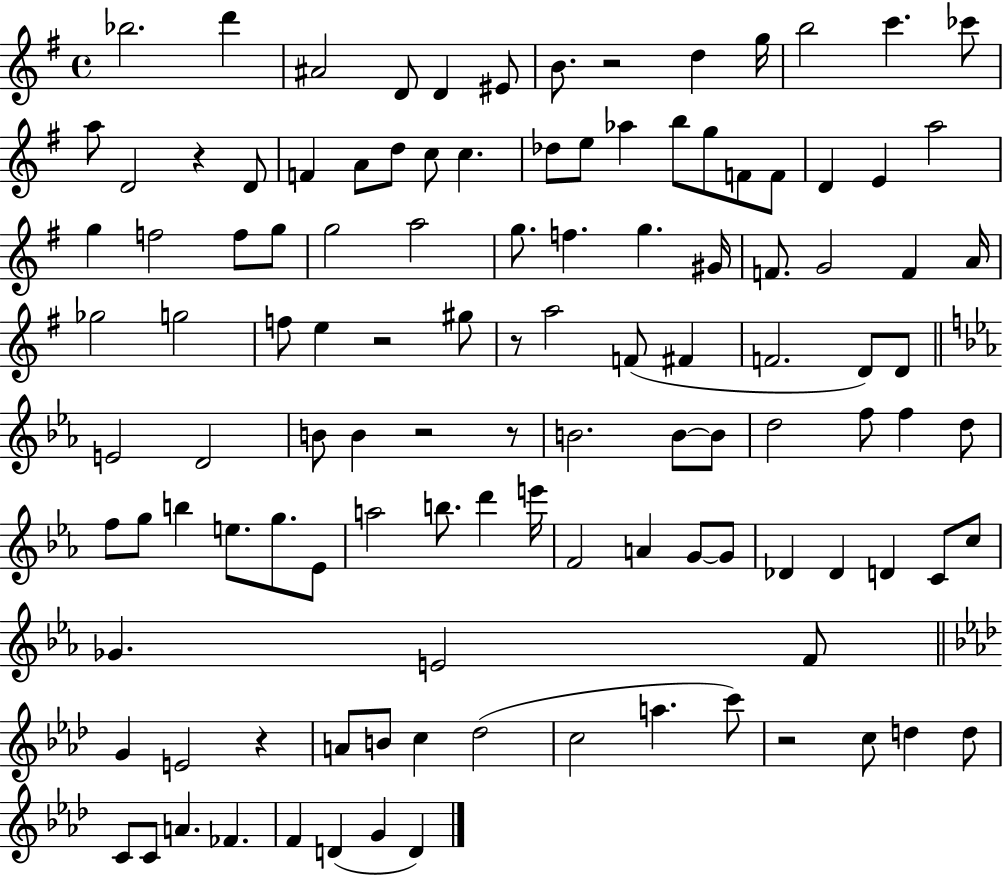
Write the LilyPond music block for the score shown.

{
  \clef treble
  \time 4/4
  \defaultTimeSignature
  \key g \major
  bes''2. d'''4 | ais'2 d'8 d'4 eis'8 | b'8. r2 d''4 g''16 | b''2 c'''4. ces'''8 | \break a''8 d'2 r4 d'8 | f'4 a'8 d''8 c''8 c''4. | des''8 e''8 aes''4 b''8 g''8 f'8 f'8 | d'4 e'4 a''2 | \break g''4 f''2 f''8 g''8 | g''2 a''2 | g''8. f''4. g''4. gis'16 | f'8. g'2 f'4 a'16 | \break ges''2 g''2 | f''8 e''4 r2 gis''8 | r8 a''2 f'8( fis'4 | f'2. d'8) d'8 | \break \bar "||" \break \key c \minor e'2 d'2 | b'8 b'4 r2 r8 | b'2. b'8~ b'8 | d''2 f''8 f''4 d''8 | \break f''8 g''8 b''4 e''8. g''8. ees'8 | a''2 b''8. d'''4 e'''16 | f'2 a'4 g'8~ g'8 | des'4 des'4 d'4 c'8 c''8 | \break ges'4. e'2 f'8 | \bar "||" \break \key f \minor g'4 e'2 r4 | a'8 b'8 c''4 des''2( | c''2 a''4. c'''8) | r2 c''8 d''4 d''8 | \break c'8 c'8 a'4. fes'4. | f'4 d'4( g'4 d'4) | \bar "|."
}